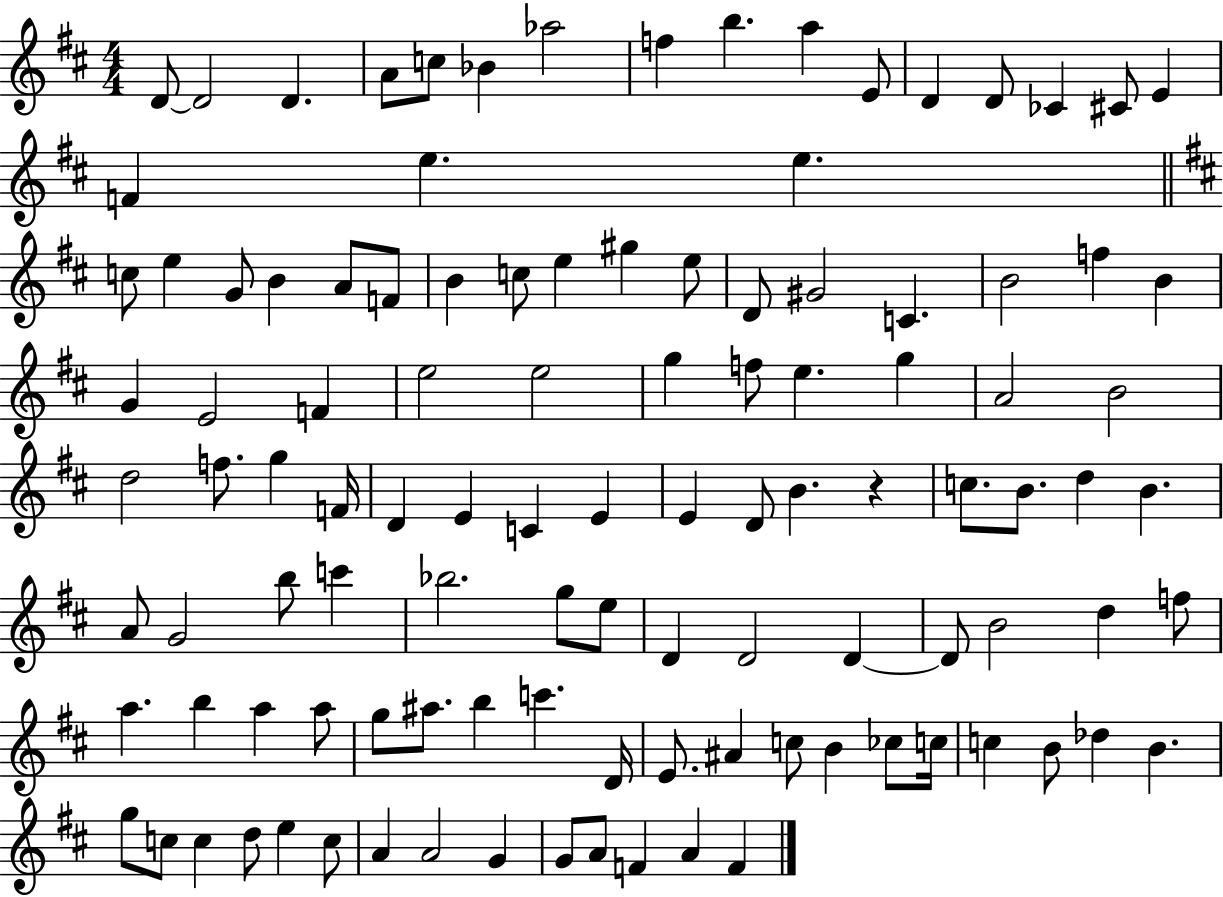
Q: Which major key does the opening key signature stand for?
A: D major